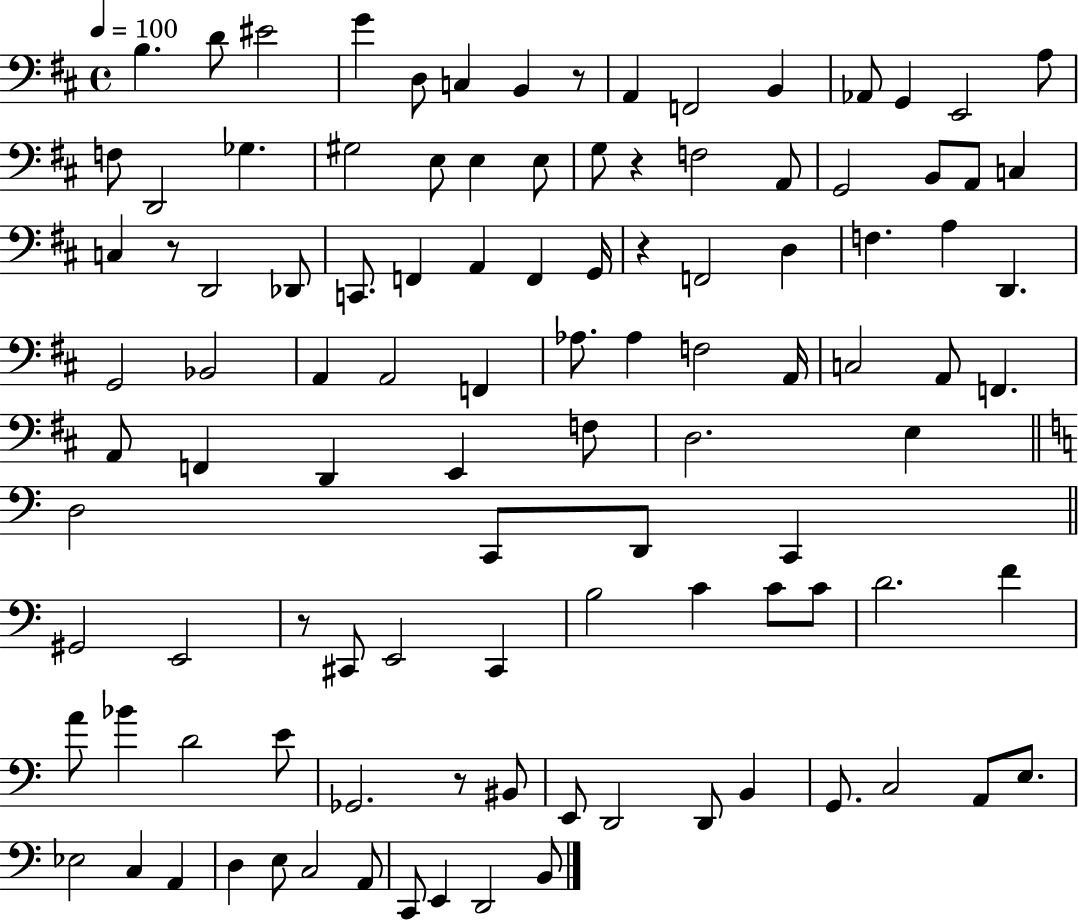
X:1
T:
M:C
L:1/8
Q:1/4=100
K:D clef=bass
B,3 D ^E4 | G2 D, =C,2 B,,2 z | A,,2 =F,,4 B,,2 | _A,, G,,2 E,,4 =A, |
=F, D,,4 _G,3 | ^G,4 E, E,2 E, | G, z2 =F,4 A,, | G,,4 B,, A,, =C,2 |
=C,2 z D,,4 _D,, | =C,,3/2 =F,,2 A,,2 =F,,2 G,,/2 | z2 =F,,4 D,2 | =F,3 A,2 D,,3 |
G,,4 _B,,4 | A,,2 A,,4 =F,,2 | _A,3/2 _A,2 =F,4 =A,,/2 | =C,4 A,, =F,,3 |
A,, =F,,2 D,,2 E,,2 =F, | D,6 E,2 ||
K:C clef=bass
D,4 C,, D,, C,,2 ||
K:C clef=bass
^G,,4 E,,4 | z ^C,, E,,4 ^C,,2 | B,4 C2 C C | D6 F2 |
A _B2 D4 E | _G,,6 z ^B,, | E,, D,,4 D,, B,,2 | G,,3/2 C,4 A,, E,3/2 |
_E,4 C,2 A,,2 | D,2 E, C,4 A,, | C,, E,,2 D,,4 B,, |]